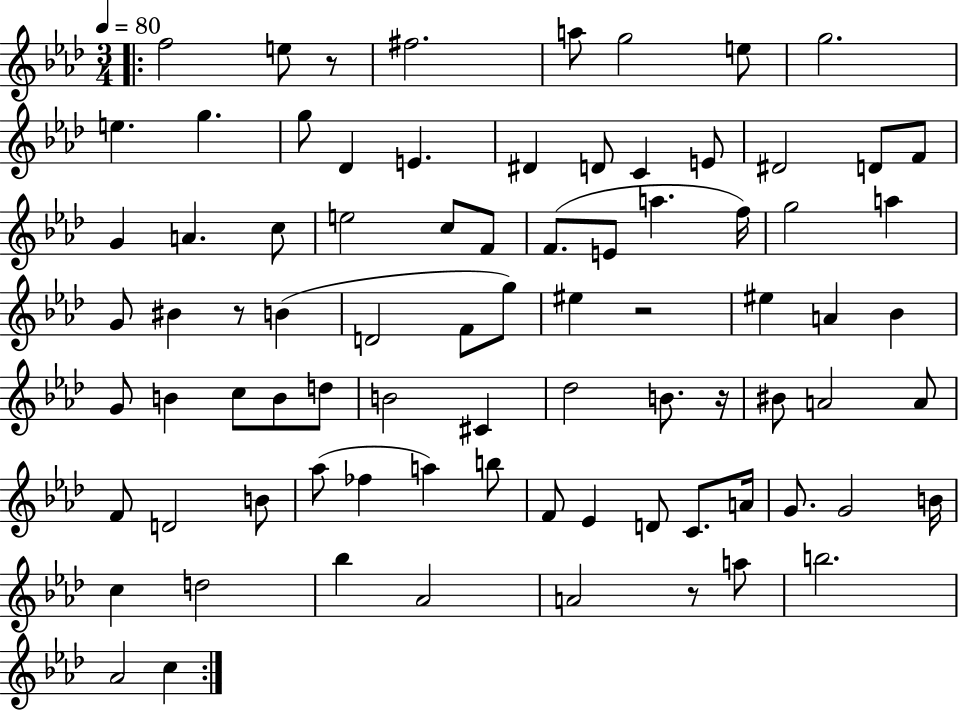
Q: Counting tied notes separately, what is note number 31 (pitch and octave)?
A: A5